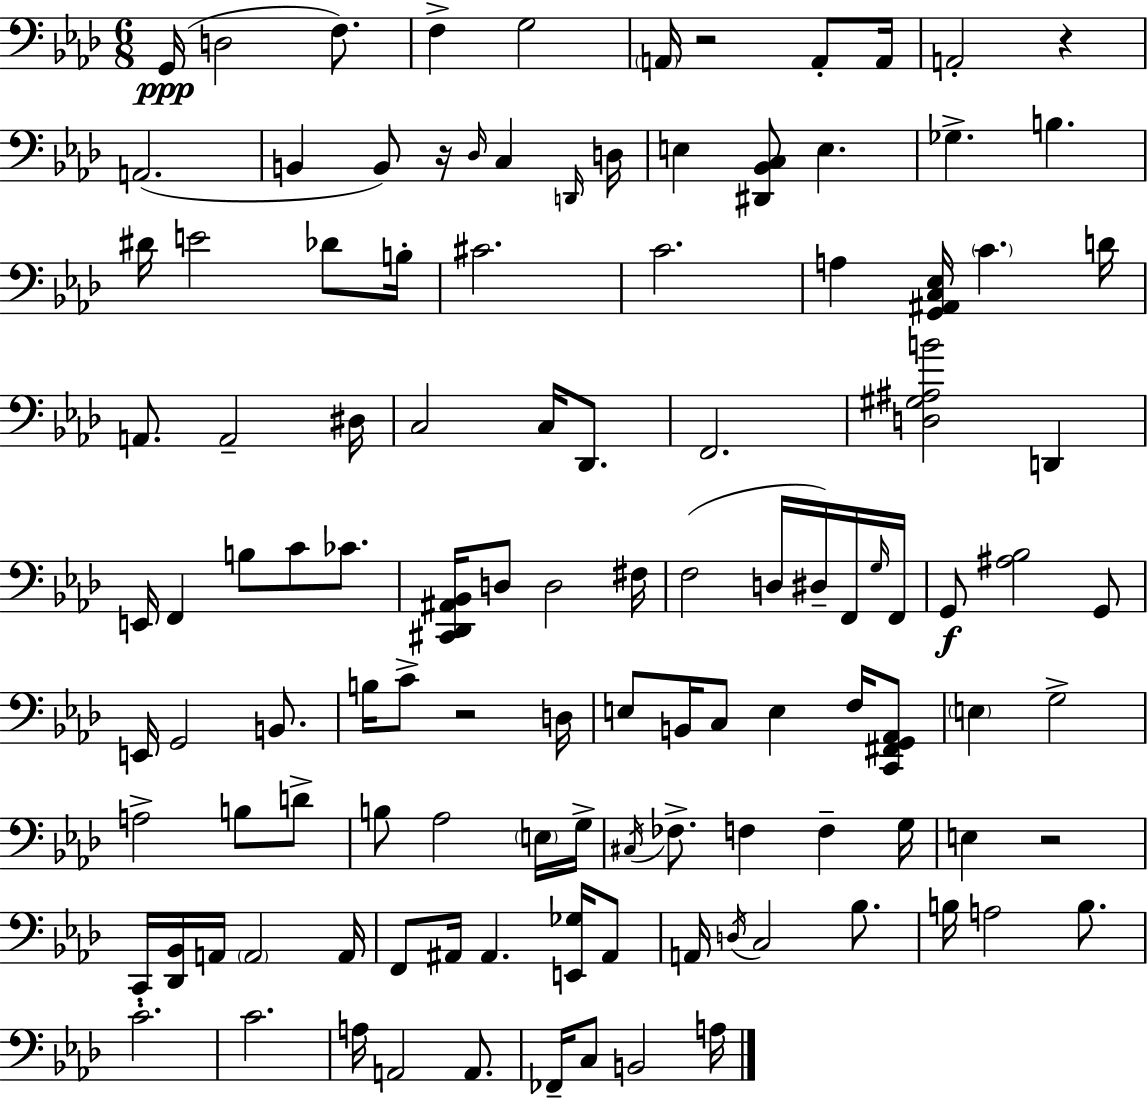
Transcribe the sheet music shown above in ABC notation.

X:1
T:
M:6/8
L:1/8
K:Fm clef=bass
(!ppp!G,,/2 =D,4 F,3/2) | !accent!F,2 G,4 | =A,,/2 z4 .=A,, =A,,/2 | .=A,,4 z2 |
(=A,,6 | =B,,2 =B,,) z/2 {D,/2} C,2 {=D,,/2} =D,/2 | =E,2 [^D,,B,,C,] =E,3 | !accent!_G,3 =B,3 |
^D/2 =E4 _D .=B,/2 | ^C6 | C6 | =A,2 [G,,^A,,C,E,]/2 C3 =D/2 |
=A,,3/2 !tenuto!=A,,4 ^D,/2 | C,4 C,/2 D,,3/2 | F,,6 | [=D,^G,^A,=B]4 =D,,2 |
=E,,/2 F,,2 =B, C _C3/2 | [^C,,D,,^A,,B,,]/2 =D, =D,4 ^F,/2 | (F,4 =D,/2 !tenuto!^D,/2) F,,/2 {G,/2} F,,/2 | !f!G,, [^A,B,]4 G,, |
=E,,/2 G,,4 =B,,3/2 | =B,/2 !accent!C z4 =D,/2 | =E, =B,,/2 C, =E,2 F,/2 [C,,^F,,G,,A,,] | =E,2 !accent!G,4 |
!accent!=A,4 =B, !accent!=D | =B, A,4 =E,/2 !accent!G,/2 | {/^C,/2} !accent!_F,3/2 =F,2 !tenuto!=F,2 G,/2 | =E,2 z4 |
.C,,/2 [D,,B,,]/2 =A,,/2 =A,,4 =A,,/2 | F,, ^A,,/2 ^A,,3 [=E,,_G,]/2 ^A,, | =A,,/2 {/=D,/2} C,4 B,3/2 | =B,/2 =A,4 =B,3/2 |
.C6 | C6 | =A,/2 =A,,4 =A,,3/2 | !tenuto!_F,,/2 C, =B,,4 =A,/2 |]